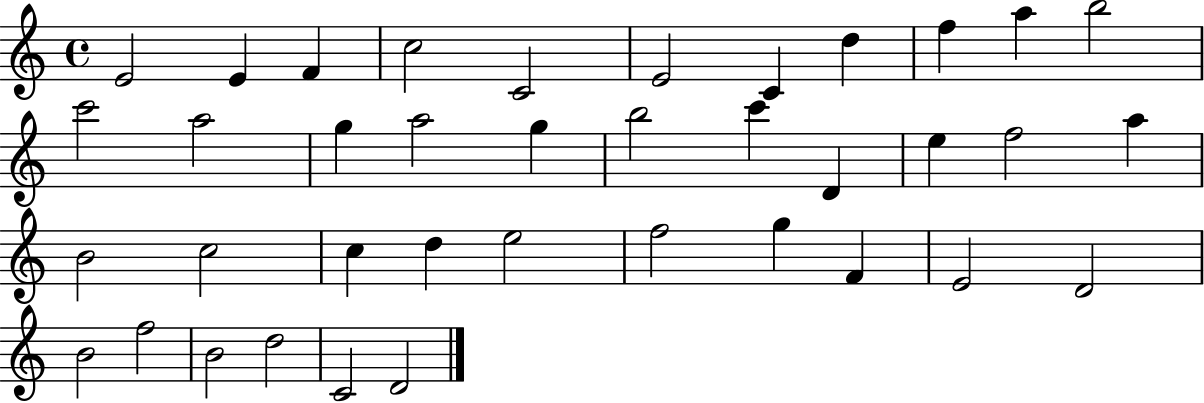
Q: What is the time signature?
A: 4/4